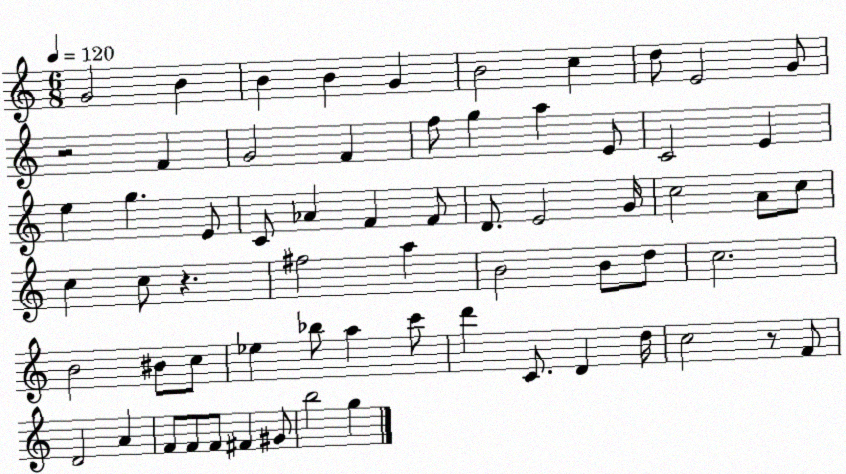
X:1
T:
M:6/8
L:1/8
Q:1/4=120
K:C
G4 B2 | B2 B2 G2 | B4 c2 | d E4 G |
z4 F2 | G4 F2 | f g2 a2 E | C4 E2 |
e2 g3 E | C _A2 F2 F | D3/2 E4 G/2 | c4 A c |
c2 c z3 | ^f4 a2 | B4 B d | c6 |
B4 ^B c | _e2 _b a2 c' | d'2 C3/2 D2 d/2 | c4 z F |
D4 A2 | F F F ^F2 ^G | b4 g2 |]